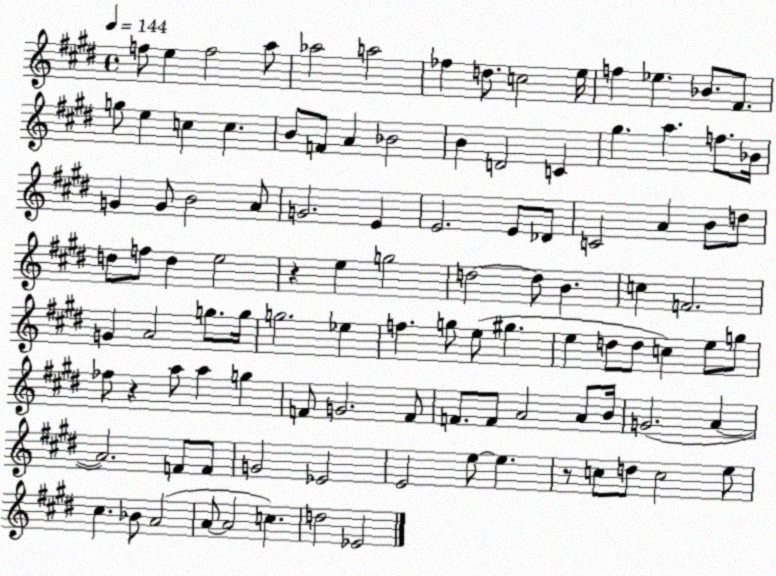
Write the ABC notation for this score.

X:1
T:
M:C
L:1/8
Q:1/4=144
K:E
=f e2 =f4 a | _a4 =a4 | _f2 =d3/2 =c4 e/2 | =f2 _e3 _B3/2 ^F3/2 |
=g e2 =c2 =c3 | B =F A2 _B4 | B2 =D4 =C2 | g3 a3 =f3/2 _B/2 |
=G2 =G B4 A | =G6 E2 | E6 E _D | =C4 A2 B =d |
=d =f =d2 e4 | z2 e2 =g4 | =d4- =d B3 | =c2 =F6 |
=G2 A4 =g3/2 =g/2 | =g6 _e2 | =f3 =g (e ^g3 | e2 =d =d =c2) e =g |
_f z2 a a2 =g2 | =F =G6 =F | =F3/2 =F A4 A B/2 | (=G6 A2- |
A6) =F =F | =G4 _E4 | E4 e- e3 | z =c =d =c4 e |
c3 _B (A4 | A- A4 =c3) | =d4 _E4 |]